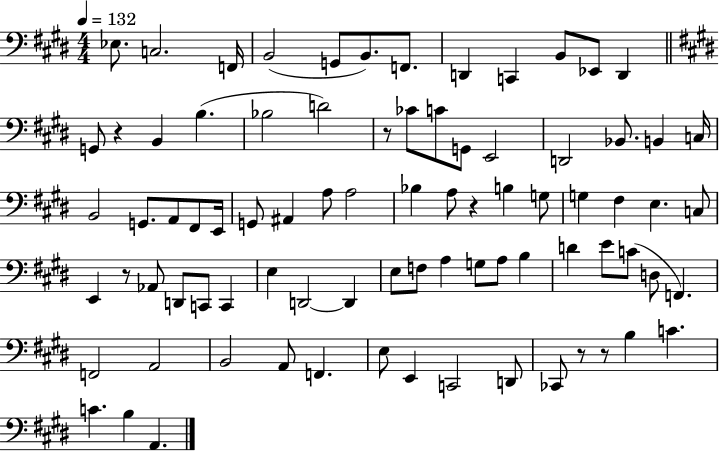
{
  \clef bass
  \numericTimeSignature
  \time 4/4
  \key e \major
  \tempo 4 = 132
  ees8. c2. f,16 | b,2( g,8 b,8.) f,8. | d,4 c,4 b,8 ees,8 d,4 | \bar "||" \break \key e \major g,8 r4 b,4 b4.( | bes2 d'2) | r8 ces'8 c'8 g,8 e,2 | d,2 bes,8. b,4 c16 | \break b,2 g,8. a,8 fis,8 e,16 | g,8 ais,4 a8 a2 | bes4 a8 r4 b4 g8 | g4 fis4 e4. c8 | \break e,4 r8 aes,8 d,8 c,8 c,4 | e4 d,2~ d,4 | e8 f8 a4 g8 a8 b4 | d'4 e'8 c'8( d8 f,4.) | \break f,2 a,2 | b,2 a,8 f,4. | e8 e,4 c,2 d,8 | ces,8 r8 r8 b4 c'4. | \break c'4. b4 a,4. | \bar "|."
}